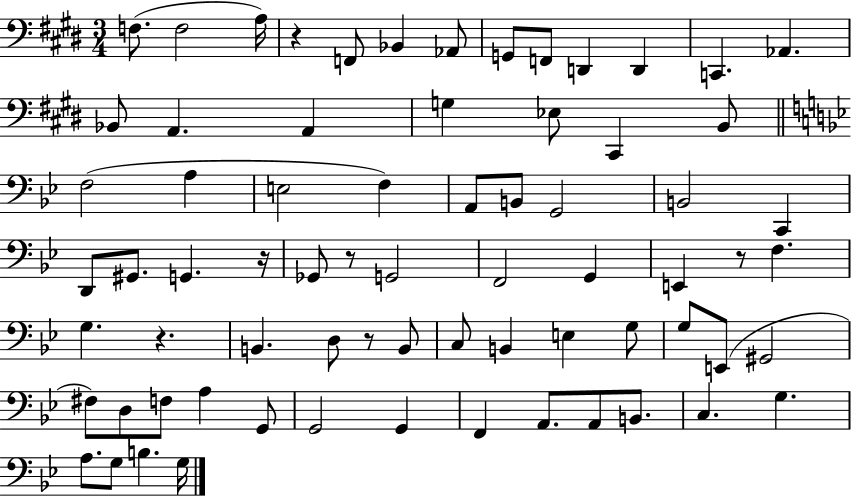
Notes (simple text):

F3/e. F3/h A3/s R/q F2/e Bb2/q Ab2/e G2/e F2/e D2/q D2/q C2/q. Ab2/q. Bb2/e A2/q. A2/q G3/q Eb3/e C#2/q B2/e F3/h A3/q E3/h F3/q A2/e B2/e G2/h B2/h C2/q D2/e G#2/e. G2/q. R/s Gb2/e R/e G2/h F2/h G2/q E2/q R/e F3/q. G3/q. R/q. B2/q. D3/e R/e B2/e C3/e B2/q E3/q G3/e G3/e E2/e G#2/h F#3/e D3/e F3/e A3/q G2/e G2/h G2/q F2/q A2/e. A2/e B2/e. C3/q. G3/q. A3/e. G3/e B3/q. G3/s